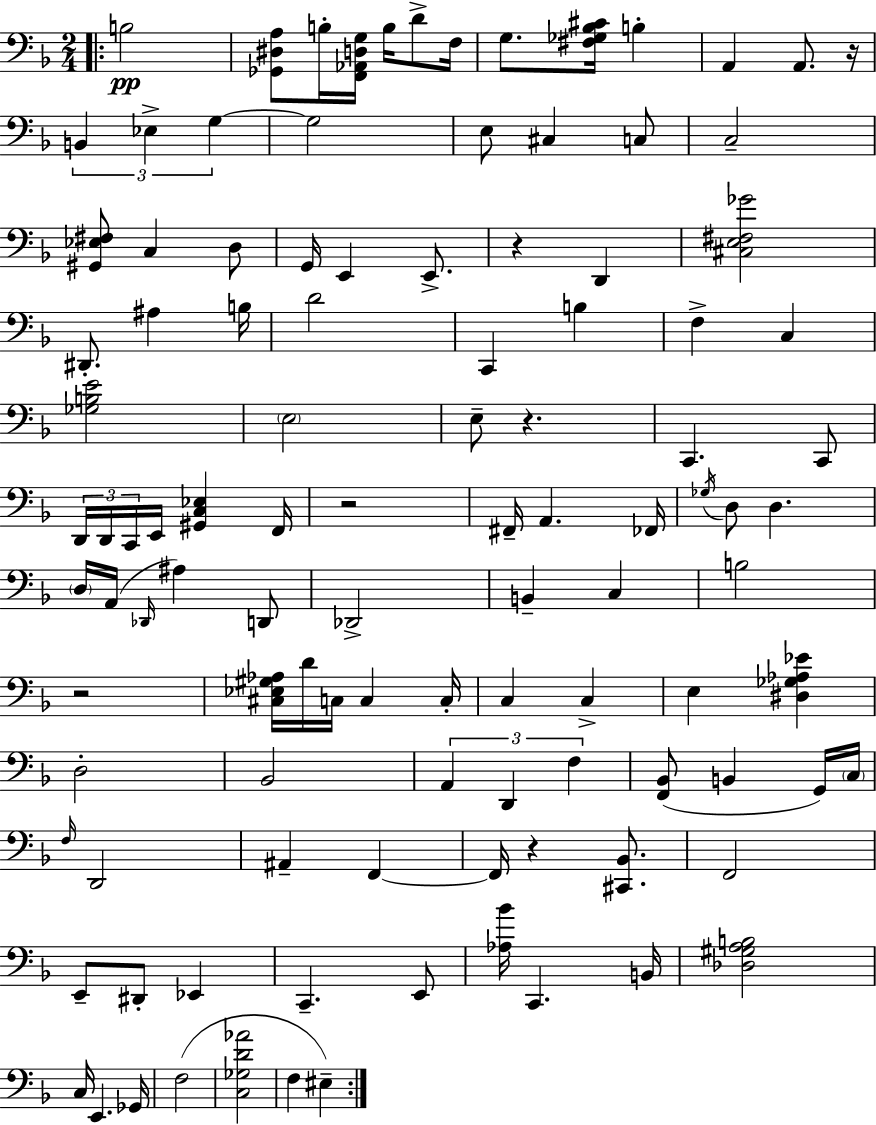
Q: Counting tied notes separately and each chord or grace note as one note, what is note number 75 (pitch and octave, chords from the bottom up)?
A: D2